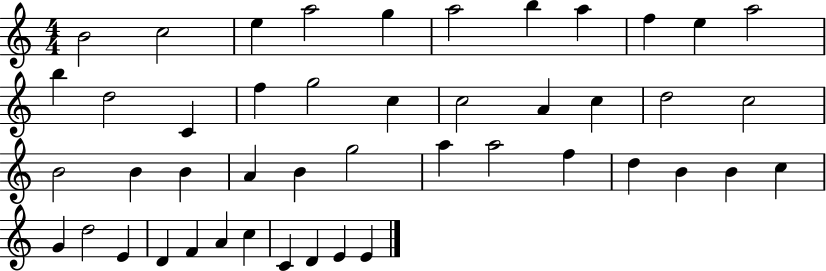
{
  \clef treble
  \numericTimeSignature
  \time 4/4
  \key c \major
  b'2 c''2 | e''4 a''2 g''4 | a''2 b''4 a''4 | f''4 e''4 a''2 | \break b''4 d''2 c'4 | f''4 g''2 c''4 | c''2 a'4 c''4 | d''2 c''2 | \break b'2 b'4 b'4 | a'4 b'4 g''2 | a''4 a''2 f''4 | d''4 b'4 b'4 c''4 | \break g'4 d''2 e'4 | d'4 f'4 a'4 c''4 | c'4 d'4 e'4 e'4 | \bar "|."
}